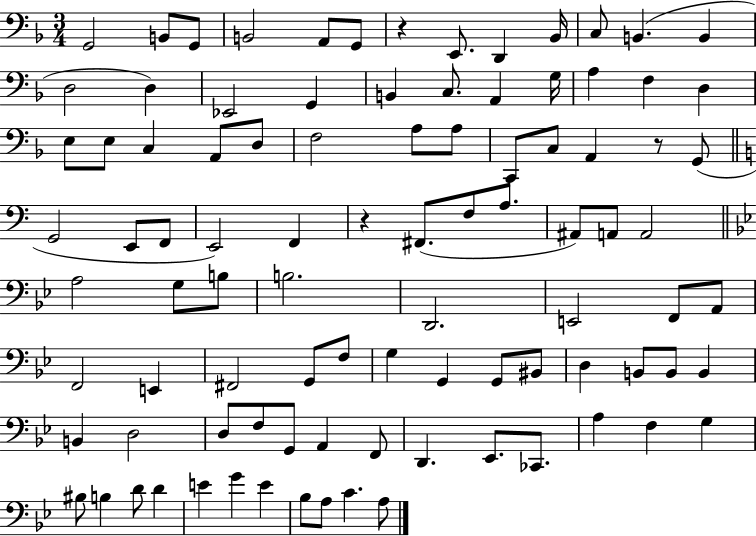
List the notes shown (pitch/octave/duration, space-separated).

G2/h B2/e G2/e B2/h A2/e G2/e R/q E2/e. D2/q Bb2/s C3/e B2/q. B2/q D3/h D3/q Eb2/h G2/q B2/q C3/e. A2/q G3/s A3/q F3/q D3/q E3/e E3/e C3/q A2/e D3/e F3/h A3/e A3/e C2/e C3/e A2/q R/e G2/e G2/h E2/e F2/e E2/h F2/q R/q F#2/e. F3/e A3/e. A#2/e A2/e A2/h A3/h G3/e B3/e B3/h. D2/h. E2/h F2/e A2/e F2/h E2/q F#2/h G2/e F3/e G3/q G2/q G2/e B#2/e D3/q B2/e B2/e B2/q B2/q D3/h D3/e F3/e G2/e A2/q F2/e D2/q. Eb2/e. Cb2/e. A3/q F3/q G3/q B#3/e B3/q D4/e D4/q E4/q G4/q E4/q Bb3/e A3/e C4/q. A3/e